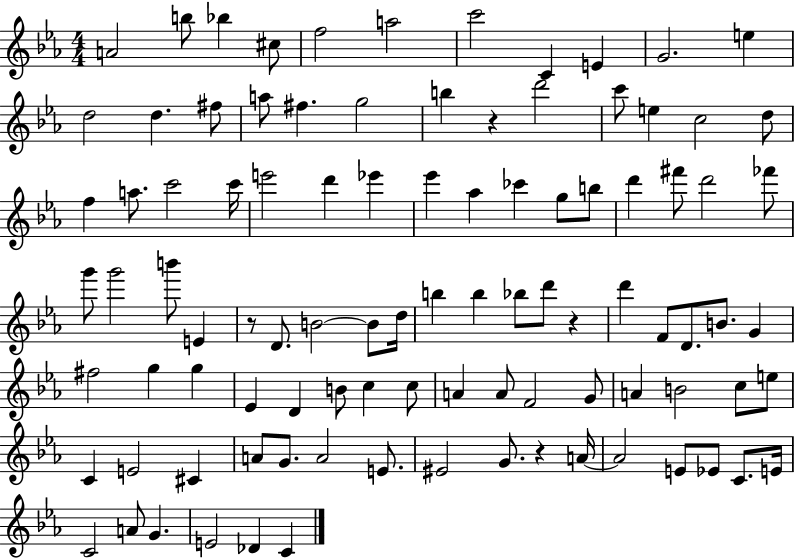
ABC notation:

X:1
T:
M:4/4
L:1/8
K:Eb
=A4 =b _b2 ^c | f4 =a4 | c'4 C2 =E2 | G6 =e2 |
d4 d3 ^f | =a ^f3 g4 | =b2 z2 d'4 | c' =e2 c4 d |
f2 =a3/2 c'4 c'/2 | =e'4 d'2 _e'2 | e'2 a2 _c'2 g =b | d'2 ^f' d'4 _f' |
g' g'4 =b' =E2 | z D3/2 =B4- =B d/2 | =b2 =b2 _b d' z2 | d'2 F D3/2 =B3/2 G2 |
^f4 g2 g2 | E2 D2 =B c2 c | =A2 =A F4 G | =A2 =B4 c =e |
C2 =E4 ^C2 | =A G3/2 =A4 =E3/2 | ^E4 G3/2 z2 =A/2- | =A4 =E _E C3/2 =E/2 |
C4 =A G3 | =E4 _D2 C2 |]